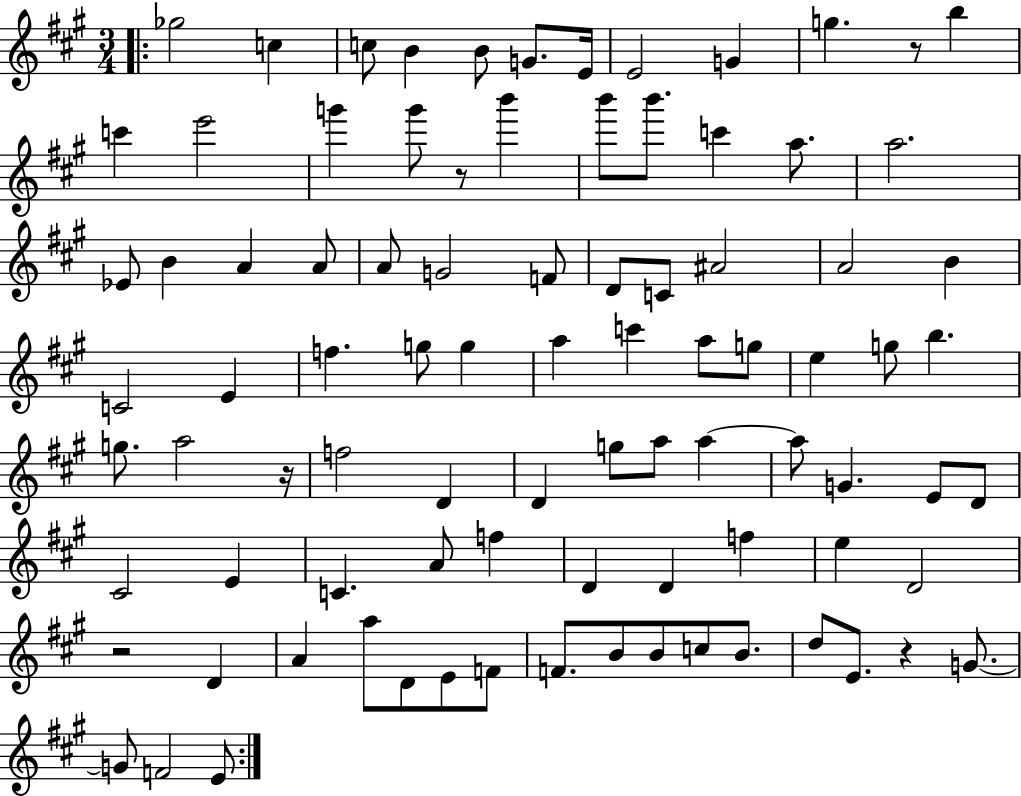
X:1
T:
M:3/4
L:1/8
K:A
|: _g4 =c2 | =c B2 B =G3/2 E/2 | E4 =G2 | =g3 z b2 |
=c'2 e'4 | =g'2 =g' z b'2 | b' b'3/2 =c'2 a3/2 | a6 |
_E B2 A2 A | A =G4 =F | D =C ^A4 | A4 B2 |
=C4 E2 | =f3 =g =g2 | a2 =c'2 a =g | e2 =g b3 |
=g3/2 a4 z/2 | =f4 D2 | D2 =g a a2- | a =G3 E D |
C4 E2 | =C3 A =f2 | D2 D2 =f2 | e2 D4 |
z4 D2 | A2 a D E =F | =F3/2 B B =c B3/2 | d E3/2 z2 =G3/2- |
=G =F4 E :|